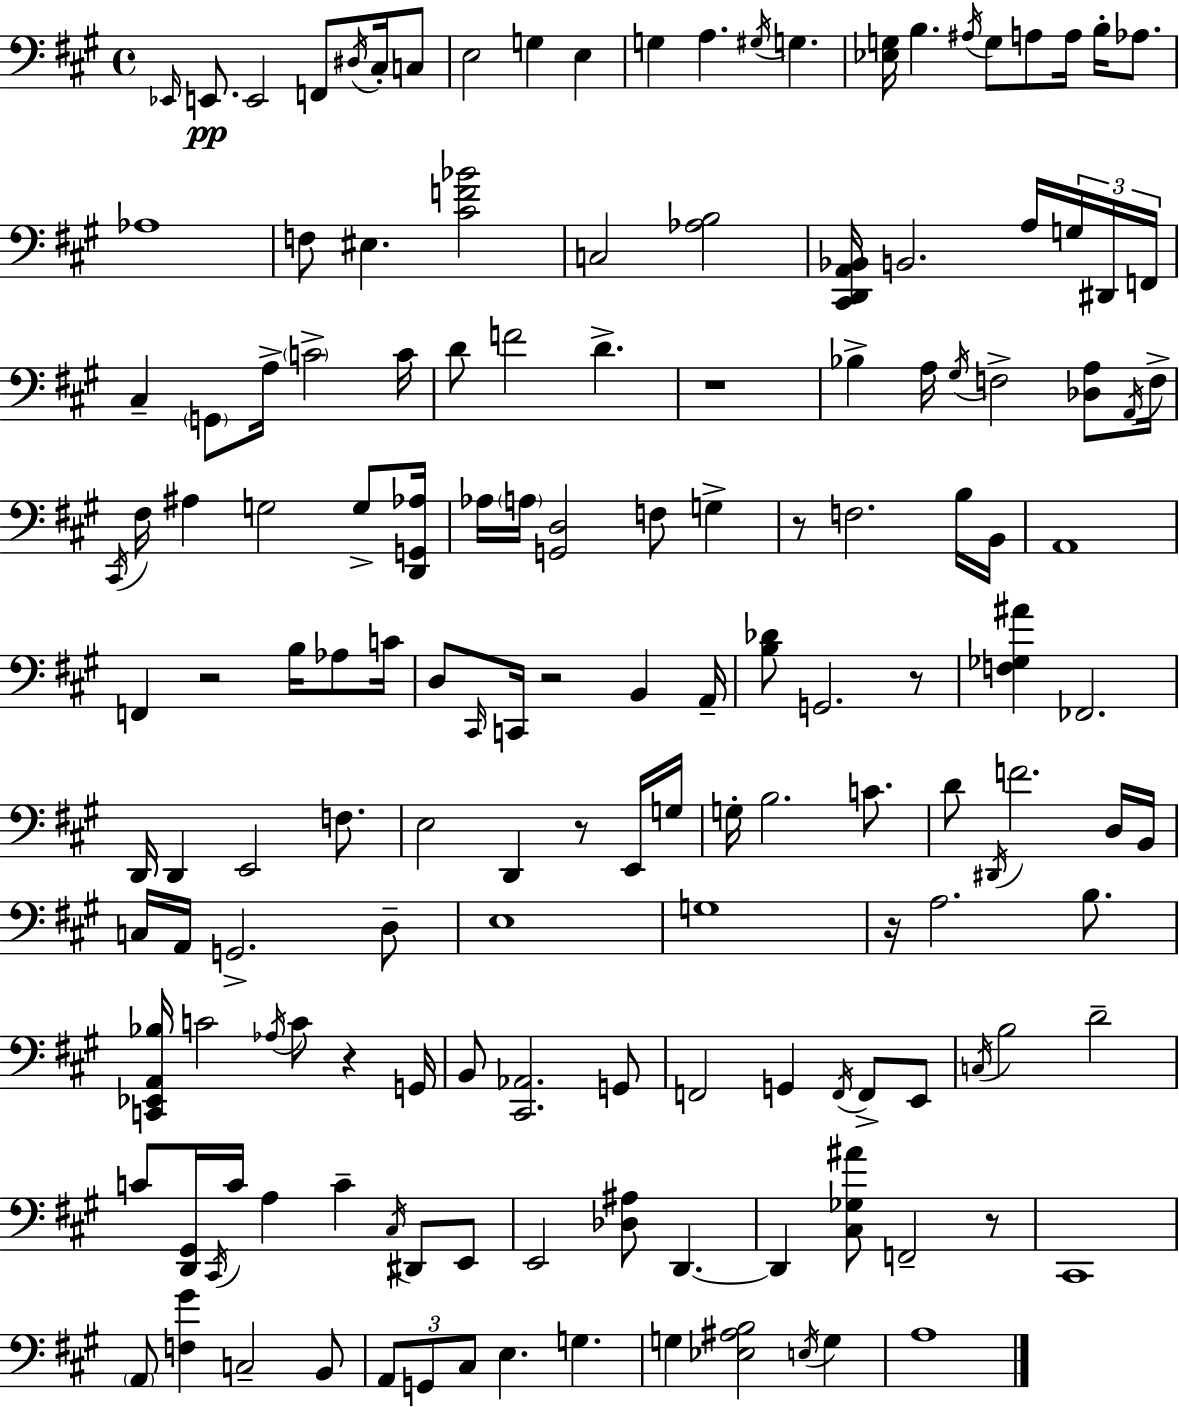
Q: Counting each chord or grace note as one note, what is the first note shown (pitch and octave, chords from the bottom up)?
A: Eb2